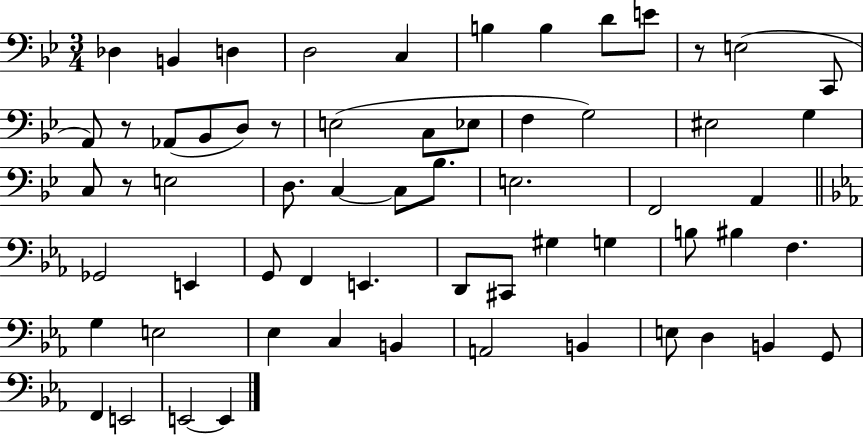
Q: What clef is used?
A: bass